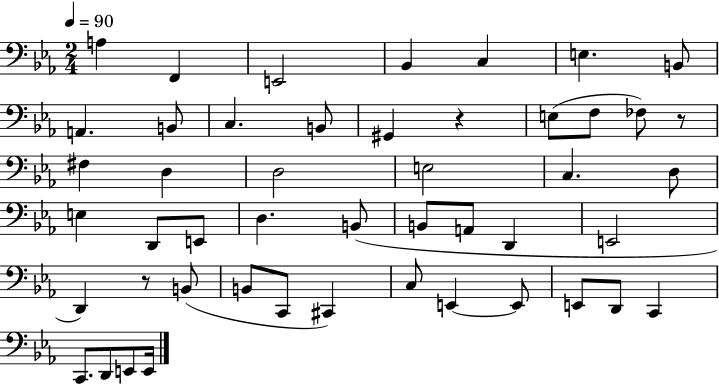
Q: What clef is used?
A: bass